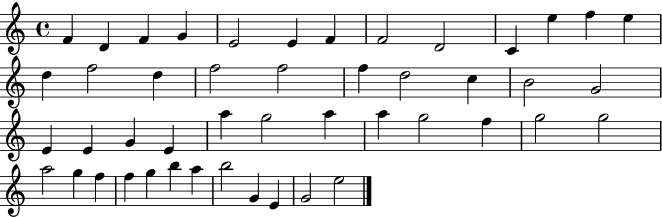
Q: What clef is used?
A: treble